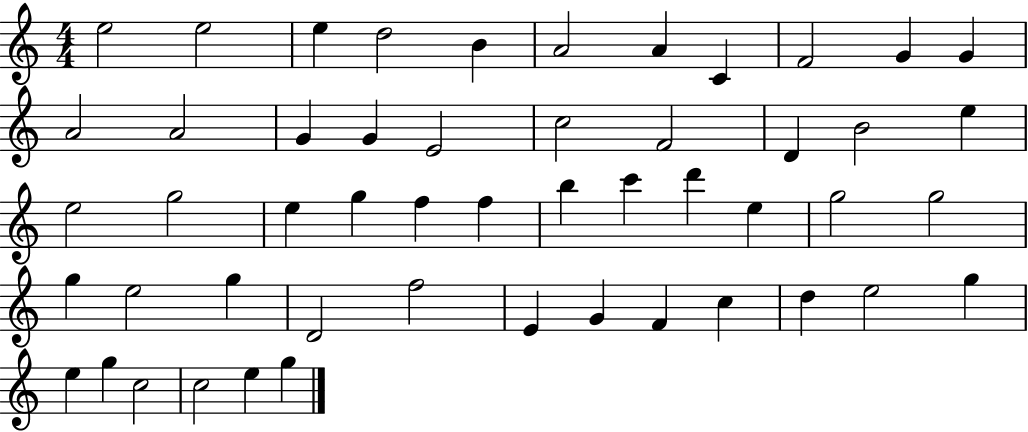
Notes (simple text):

E5/h E5/h E5/q D5/h B4/q A4/h A4/q C4/q F4/h G4/q G4/q A4/h A4/h G4/q G4/q E4/h C5/h F4/h D4/q B4/h E5/q E5/h G5/h E5/q G5/q F5/q F5/q B5/q C6/q D6/q E5/q G5/h G5/h G5/q E5/h G5/q D4/h F5/h E4/q G4/q F4/q C5/q D5/q E5/h G5/q E5/q G5/q C5/h C5/h E5/q G5/q